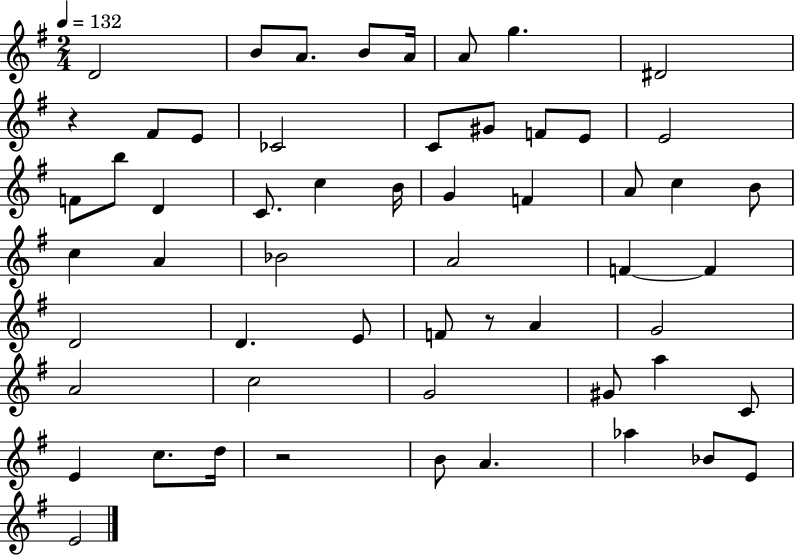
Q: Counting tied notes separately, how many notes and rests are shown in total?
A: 57